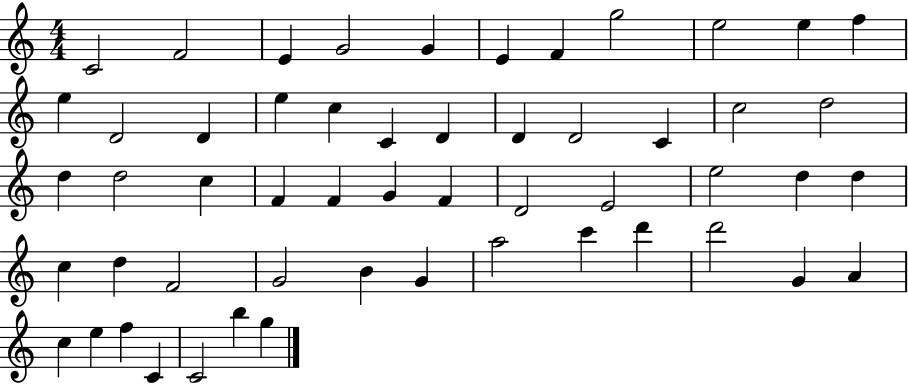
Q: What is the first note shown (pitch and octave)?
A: C4